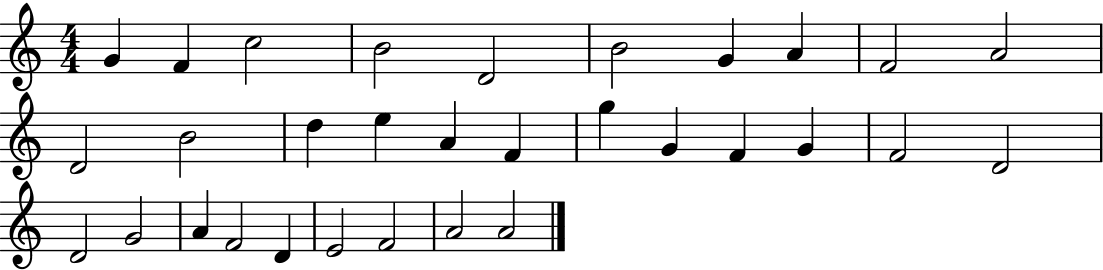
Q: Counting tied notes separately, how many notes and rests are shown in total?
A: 31